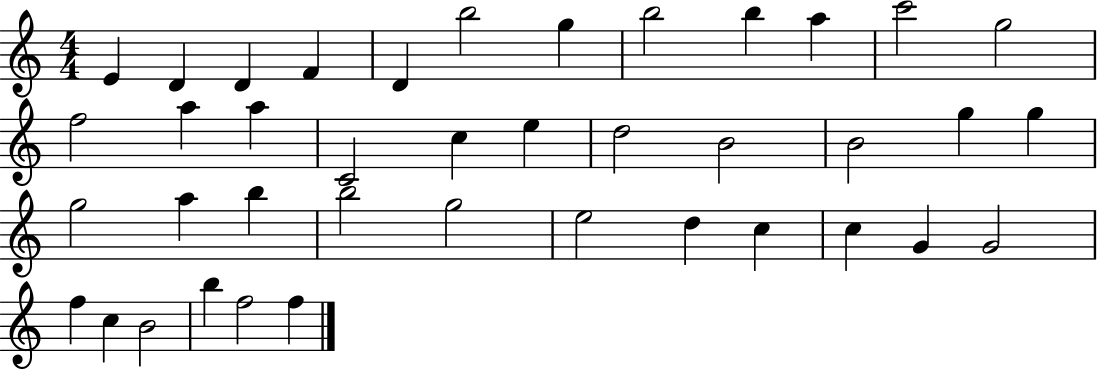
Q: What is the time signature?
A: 4/4